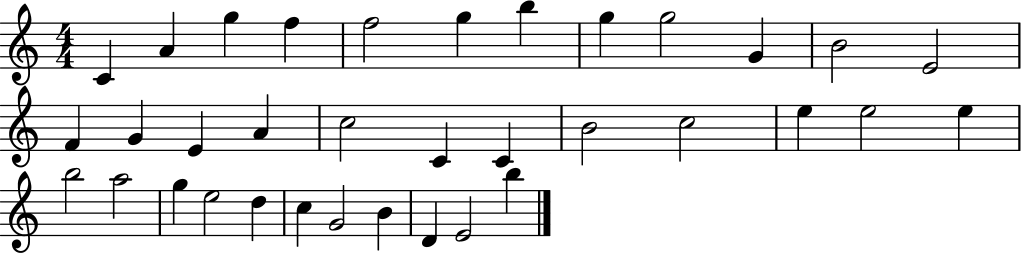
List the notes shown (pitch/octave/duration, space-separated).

C4/q A4/q G5/q F5/q F5/h G5/q B5/q G5/q G5/h G4/q B4/h E4/h F4/q G4/q E4/q A4/q C5/h C4/q C4/q B4/h C5/h E5/q E5/h E5/q B5/h A5/h G5/q E5/h D5/q C5/q G4/h B4/q D4/q E4/h B5/q